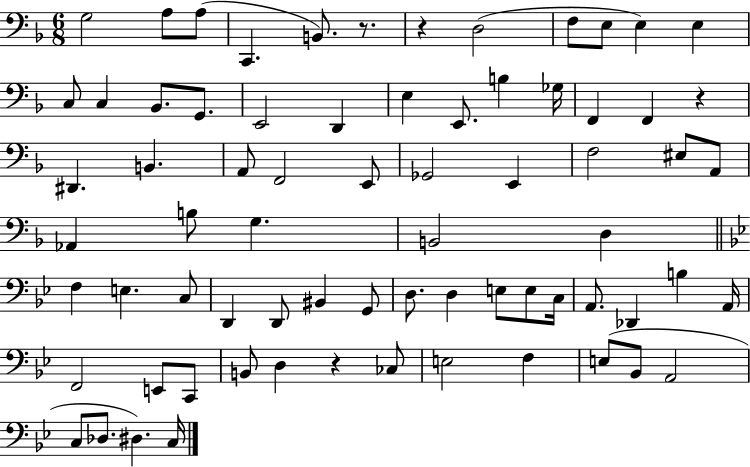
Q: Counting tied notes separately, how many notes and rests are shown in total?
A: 72